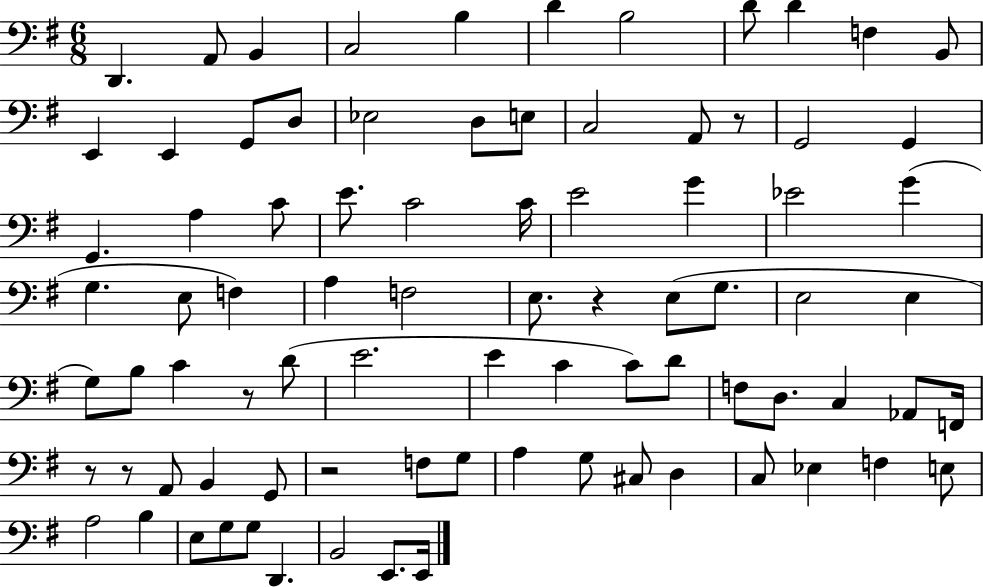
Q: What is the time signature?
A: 6/8